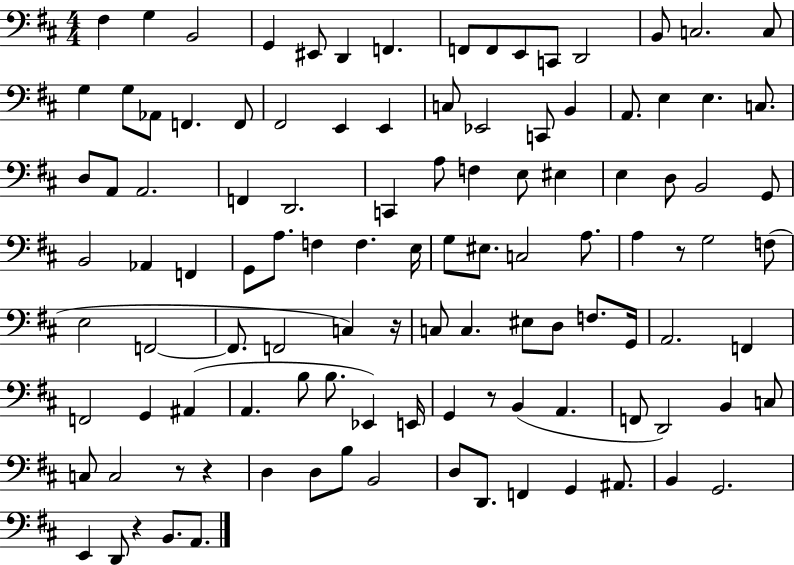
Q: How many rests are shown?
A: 6